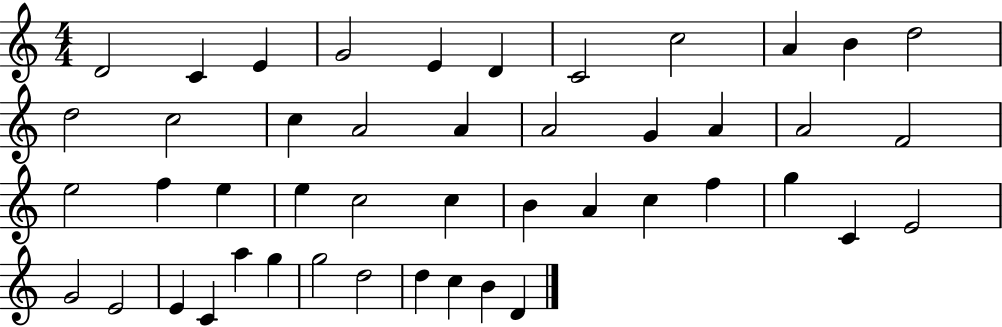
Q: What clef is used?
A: treble